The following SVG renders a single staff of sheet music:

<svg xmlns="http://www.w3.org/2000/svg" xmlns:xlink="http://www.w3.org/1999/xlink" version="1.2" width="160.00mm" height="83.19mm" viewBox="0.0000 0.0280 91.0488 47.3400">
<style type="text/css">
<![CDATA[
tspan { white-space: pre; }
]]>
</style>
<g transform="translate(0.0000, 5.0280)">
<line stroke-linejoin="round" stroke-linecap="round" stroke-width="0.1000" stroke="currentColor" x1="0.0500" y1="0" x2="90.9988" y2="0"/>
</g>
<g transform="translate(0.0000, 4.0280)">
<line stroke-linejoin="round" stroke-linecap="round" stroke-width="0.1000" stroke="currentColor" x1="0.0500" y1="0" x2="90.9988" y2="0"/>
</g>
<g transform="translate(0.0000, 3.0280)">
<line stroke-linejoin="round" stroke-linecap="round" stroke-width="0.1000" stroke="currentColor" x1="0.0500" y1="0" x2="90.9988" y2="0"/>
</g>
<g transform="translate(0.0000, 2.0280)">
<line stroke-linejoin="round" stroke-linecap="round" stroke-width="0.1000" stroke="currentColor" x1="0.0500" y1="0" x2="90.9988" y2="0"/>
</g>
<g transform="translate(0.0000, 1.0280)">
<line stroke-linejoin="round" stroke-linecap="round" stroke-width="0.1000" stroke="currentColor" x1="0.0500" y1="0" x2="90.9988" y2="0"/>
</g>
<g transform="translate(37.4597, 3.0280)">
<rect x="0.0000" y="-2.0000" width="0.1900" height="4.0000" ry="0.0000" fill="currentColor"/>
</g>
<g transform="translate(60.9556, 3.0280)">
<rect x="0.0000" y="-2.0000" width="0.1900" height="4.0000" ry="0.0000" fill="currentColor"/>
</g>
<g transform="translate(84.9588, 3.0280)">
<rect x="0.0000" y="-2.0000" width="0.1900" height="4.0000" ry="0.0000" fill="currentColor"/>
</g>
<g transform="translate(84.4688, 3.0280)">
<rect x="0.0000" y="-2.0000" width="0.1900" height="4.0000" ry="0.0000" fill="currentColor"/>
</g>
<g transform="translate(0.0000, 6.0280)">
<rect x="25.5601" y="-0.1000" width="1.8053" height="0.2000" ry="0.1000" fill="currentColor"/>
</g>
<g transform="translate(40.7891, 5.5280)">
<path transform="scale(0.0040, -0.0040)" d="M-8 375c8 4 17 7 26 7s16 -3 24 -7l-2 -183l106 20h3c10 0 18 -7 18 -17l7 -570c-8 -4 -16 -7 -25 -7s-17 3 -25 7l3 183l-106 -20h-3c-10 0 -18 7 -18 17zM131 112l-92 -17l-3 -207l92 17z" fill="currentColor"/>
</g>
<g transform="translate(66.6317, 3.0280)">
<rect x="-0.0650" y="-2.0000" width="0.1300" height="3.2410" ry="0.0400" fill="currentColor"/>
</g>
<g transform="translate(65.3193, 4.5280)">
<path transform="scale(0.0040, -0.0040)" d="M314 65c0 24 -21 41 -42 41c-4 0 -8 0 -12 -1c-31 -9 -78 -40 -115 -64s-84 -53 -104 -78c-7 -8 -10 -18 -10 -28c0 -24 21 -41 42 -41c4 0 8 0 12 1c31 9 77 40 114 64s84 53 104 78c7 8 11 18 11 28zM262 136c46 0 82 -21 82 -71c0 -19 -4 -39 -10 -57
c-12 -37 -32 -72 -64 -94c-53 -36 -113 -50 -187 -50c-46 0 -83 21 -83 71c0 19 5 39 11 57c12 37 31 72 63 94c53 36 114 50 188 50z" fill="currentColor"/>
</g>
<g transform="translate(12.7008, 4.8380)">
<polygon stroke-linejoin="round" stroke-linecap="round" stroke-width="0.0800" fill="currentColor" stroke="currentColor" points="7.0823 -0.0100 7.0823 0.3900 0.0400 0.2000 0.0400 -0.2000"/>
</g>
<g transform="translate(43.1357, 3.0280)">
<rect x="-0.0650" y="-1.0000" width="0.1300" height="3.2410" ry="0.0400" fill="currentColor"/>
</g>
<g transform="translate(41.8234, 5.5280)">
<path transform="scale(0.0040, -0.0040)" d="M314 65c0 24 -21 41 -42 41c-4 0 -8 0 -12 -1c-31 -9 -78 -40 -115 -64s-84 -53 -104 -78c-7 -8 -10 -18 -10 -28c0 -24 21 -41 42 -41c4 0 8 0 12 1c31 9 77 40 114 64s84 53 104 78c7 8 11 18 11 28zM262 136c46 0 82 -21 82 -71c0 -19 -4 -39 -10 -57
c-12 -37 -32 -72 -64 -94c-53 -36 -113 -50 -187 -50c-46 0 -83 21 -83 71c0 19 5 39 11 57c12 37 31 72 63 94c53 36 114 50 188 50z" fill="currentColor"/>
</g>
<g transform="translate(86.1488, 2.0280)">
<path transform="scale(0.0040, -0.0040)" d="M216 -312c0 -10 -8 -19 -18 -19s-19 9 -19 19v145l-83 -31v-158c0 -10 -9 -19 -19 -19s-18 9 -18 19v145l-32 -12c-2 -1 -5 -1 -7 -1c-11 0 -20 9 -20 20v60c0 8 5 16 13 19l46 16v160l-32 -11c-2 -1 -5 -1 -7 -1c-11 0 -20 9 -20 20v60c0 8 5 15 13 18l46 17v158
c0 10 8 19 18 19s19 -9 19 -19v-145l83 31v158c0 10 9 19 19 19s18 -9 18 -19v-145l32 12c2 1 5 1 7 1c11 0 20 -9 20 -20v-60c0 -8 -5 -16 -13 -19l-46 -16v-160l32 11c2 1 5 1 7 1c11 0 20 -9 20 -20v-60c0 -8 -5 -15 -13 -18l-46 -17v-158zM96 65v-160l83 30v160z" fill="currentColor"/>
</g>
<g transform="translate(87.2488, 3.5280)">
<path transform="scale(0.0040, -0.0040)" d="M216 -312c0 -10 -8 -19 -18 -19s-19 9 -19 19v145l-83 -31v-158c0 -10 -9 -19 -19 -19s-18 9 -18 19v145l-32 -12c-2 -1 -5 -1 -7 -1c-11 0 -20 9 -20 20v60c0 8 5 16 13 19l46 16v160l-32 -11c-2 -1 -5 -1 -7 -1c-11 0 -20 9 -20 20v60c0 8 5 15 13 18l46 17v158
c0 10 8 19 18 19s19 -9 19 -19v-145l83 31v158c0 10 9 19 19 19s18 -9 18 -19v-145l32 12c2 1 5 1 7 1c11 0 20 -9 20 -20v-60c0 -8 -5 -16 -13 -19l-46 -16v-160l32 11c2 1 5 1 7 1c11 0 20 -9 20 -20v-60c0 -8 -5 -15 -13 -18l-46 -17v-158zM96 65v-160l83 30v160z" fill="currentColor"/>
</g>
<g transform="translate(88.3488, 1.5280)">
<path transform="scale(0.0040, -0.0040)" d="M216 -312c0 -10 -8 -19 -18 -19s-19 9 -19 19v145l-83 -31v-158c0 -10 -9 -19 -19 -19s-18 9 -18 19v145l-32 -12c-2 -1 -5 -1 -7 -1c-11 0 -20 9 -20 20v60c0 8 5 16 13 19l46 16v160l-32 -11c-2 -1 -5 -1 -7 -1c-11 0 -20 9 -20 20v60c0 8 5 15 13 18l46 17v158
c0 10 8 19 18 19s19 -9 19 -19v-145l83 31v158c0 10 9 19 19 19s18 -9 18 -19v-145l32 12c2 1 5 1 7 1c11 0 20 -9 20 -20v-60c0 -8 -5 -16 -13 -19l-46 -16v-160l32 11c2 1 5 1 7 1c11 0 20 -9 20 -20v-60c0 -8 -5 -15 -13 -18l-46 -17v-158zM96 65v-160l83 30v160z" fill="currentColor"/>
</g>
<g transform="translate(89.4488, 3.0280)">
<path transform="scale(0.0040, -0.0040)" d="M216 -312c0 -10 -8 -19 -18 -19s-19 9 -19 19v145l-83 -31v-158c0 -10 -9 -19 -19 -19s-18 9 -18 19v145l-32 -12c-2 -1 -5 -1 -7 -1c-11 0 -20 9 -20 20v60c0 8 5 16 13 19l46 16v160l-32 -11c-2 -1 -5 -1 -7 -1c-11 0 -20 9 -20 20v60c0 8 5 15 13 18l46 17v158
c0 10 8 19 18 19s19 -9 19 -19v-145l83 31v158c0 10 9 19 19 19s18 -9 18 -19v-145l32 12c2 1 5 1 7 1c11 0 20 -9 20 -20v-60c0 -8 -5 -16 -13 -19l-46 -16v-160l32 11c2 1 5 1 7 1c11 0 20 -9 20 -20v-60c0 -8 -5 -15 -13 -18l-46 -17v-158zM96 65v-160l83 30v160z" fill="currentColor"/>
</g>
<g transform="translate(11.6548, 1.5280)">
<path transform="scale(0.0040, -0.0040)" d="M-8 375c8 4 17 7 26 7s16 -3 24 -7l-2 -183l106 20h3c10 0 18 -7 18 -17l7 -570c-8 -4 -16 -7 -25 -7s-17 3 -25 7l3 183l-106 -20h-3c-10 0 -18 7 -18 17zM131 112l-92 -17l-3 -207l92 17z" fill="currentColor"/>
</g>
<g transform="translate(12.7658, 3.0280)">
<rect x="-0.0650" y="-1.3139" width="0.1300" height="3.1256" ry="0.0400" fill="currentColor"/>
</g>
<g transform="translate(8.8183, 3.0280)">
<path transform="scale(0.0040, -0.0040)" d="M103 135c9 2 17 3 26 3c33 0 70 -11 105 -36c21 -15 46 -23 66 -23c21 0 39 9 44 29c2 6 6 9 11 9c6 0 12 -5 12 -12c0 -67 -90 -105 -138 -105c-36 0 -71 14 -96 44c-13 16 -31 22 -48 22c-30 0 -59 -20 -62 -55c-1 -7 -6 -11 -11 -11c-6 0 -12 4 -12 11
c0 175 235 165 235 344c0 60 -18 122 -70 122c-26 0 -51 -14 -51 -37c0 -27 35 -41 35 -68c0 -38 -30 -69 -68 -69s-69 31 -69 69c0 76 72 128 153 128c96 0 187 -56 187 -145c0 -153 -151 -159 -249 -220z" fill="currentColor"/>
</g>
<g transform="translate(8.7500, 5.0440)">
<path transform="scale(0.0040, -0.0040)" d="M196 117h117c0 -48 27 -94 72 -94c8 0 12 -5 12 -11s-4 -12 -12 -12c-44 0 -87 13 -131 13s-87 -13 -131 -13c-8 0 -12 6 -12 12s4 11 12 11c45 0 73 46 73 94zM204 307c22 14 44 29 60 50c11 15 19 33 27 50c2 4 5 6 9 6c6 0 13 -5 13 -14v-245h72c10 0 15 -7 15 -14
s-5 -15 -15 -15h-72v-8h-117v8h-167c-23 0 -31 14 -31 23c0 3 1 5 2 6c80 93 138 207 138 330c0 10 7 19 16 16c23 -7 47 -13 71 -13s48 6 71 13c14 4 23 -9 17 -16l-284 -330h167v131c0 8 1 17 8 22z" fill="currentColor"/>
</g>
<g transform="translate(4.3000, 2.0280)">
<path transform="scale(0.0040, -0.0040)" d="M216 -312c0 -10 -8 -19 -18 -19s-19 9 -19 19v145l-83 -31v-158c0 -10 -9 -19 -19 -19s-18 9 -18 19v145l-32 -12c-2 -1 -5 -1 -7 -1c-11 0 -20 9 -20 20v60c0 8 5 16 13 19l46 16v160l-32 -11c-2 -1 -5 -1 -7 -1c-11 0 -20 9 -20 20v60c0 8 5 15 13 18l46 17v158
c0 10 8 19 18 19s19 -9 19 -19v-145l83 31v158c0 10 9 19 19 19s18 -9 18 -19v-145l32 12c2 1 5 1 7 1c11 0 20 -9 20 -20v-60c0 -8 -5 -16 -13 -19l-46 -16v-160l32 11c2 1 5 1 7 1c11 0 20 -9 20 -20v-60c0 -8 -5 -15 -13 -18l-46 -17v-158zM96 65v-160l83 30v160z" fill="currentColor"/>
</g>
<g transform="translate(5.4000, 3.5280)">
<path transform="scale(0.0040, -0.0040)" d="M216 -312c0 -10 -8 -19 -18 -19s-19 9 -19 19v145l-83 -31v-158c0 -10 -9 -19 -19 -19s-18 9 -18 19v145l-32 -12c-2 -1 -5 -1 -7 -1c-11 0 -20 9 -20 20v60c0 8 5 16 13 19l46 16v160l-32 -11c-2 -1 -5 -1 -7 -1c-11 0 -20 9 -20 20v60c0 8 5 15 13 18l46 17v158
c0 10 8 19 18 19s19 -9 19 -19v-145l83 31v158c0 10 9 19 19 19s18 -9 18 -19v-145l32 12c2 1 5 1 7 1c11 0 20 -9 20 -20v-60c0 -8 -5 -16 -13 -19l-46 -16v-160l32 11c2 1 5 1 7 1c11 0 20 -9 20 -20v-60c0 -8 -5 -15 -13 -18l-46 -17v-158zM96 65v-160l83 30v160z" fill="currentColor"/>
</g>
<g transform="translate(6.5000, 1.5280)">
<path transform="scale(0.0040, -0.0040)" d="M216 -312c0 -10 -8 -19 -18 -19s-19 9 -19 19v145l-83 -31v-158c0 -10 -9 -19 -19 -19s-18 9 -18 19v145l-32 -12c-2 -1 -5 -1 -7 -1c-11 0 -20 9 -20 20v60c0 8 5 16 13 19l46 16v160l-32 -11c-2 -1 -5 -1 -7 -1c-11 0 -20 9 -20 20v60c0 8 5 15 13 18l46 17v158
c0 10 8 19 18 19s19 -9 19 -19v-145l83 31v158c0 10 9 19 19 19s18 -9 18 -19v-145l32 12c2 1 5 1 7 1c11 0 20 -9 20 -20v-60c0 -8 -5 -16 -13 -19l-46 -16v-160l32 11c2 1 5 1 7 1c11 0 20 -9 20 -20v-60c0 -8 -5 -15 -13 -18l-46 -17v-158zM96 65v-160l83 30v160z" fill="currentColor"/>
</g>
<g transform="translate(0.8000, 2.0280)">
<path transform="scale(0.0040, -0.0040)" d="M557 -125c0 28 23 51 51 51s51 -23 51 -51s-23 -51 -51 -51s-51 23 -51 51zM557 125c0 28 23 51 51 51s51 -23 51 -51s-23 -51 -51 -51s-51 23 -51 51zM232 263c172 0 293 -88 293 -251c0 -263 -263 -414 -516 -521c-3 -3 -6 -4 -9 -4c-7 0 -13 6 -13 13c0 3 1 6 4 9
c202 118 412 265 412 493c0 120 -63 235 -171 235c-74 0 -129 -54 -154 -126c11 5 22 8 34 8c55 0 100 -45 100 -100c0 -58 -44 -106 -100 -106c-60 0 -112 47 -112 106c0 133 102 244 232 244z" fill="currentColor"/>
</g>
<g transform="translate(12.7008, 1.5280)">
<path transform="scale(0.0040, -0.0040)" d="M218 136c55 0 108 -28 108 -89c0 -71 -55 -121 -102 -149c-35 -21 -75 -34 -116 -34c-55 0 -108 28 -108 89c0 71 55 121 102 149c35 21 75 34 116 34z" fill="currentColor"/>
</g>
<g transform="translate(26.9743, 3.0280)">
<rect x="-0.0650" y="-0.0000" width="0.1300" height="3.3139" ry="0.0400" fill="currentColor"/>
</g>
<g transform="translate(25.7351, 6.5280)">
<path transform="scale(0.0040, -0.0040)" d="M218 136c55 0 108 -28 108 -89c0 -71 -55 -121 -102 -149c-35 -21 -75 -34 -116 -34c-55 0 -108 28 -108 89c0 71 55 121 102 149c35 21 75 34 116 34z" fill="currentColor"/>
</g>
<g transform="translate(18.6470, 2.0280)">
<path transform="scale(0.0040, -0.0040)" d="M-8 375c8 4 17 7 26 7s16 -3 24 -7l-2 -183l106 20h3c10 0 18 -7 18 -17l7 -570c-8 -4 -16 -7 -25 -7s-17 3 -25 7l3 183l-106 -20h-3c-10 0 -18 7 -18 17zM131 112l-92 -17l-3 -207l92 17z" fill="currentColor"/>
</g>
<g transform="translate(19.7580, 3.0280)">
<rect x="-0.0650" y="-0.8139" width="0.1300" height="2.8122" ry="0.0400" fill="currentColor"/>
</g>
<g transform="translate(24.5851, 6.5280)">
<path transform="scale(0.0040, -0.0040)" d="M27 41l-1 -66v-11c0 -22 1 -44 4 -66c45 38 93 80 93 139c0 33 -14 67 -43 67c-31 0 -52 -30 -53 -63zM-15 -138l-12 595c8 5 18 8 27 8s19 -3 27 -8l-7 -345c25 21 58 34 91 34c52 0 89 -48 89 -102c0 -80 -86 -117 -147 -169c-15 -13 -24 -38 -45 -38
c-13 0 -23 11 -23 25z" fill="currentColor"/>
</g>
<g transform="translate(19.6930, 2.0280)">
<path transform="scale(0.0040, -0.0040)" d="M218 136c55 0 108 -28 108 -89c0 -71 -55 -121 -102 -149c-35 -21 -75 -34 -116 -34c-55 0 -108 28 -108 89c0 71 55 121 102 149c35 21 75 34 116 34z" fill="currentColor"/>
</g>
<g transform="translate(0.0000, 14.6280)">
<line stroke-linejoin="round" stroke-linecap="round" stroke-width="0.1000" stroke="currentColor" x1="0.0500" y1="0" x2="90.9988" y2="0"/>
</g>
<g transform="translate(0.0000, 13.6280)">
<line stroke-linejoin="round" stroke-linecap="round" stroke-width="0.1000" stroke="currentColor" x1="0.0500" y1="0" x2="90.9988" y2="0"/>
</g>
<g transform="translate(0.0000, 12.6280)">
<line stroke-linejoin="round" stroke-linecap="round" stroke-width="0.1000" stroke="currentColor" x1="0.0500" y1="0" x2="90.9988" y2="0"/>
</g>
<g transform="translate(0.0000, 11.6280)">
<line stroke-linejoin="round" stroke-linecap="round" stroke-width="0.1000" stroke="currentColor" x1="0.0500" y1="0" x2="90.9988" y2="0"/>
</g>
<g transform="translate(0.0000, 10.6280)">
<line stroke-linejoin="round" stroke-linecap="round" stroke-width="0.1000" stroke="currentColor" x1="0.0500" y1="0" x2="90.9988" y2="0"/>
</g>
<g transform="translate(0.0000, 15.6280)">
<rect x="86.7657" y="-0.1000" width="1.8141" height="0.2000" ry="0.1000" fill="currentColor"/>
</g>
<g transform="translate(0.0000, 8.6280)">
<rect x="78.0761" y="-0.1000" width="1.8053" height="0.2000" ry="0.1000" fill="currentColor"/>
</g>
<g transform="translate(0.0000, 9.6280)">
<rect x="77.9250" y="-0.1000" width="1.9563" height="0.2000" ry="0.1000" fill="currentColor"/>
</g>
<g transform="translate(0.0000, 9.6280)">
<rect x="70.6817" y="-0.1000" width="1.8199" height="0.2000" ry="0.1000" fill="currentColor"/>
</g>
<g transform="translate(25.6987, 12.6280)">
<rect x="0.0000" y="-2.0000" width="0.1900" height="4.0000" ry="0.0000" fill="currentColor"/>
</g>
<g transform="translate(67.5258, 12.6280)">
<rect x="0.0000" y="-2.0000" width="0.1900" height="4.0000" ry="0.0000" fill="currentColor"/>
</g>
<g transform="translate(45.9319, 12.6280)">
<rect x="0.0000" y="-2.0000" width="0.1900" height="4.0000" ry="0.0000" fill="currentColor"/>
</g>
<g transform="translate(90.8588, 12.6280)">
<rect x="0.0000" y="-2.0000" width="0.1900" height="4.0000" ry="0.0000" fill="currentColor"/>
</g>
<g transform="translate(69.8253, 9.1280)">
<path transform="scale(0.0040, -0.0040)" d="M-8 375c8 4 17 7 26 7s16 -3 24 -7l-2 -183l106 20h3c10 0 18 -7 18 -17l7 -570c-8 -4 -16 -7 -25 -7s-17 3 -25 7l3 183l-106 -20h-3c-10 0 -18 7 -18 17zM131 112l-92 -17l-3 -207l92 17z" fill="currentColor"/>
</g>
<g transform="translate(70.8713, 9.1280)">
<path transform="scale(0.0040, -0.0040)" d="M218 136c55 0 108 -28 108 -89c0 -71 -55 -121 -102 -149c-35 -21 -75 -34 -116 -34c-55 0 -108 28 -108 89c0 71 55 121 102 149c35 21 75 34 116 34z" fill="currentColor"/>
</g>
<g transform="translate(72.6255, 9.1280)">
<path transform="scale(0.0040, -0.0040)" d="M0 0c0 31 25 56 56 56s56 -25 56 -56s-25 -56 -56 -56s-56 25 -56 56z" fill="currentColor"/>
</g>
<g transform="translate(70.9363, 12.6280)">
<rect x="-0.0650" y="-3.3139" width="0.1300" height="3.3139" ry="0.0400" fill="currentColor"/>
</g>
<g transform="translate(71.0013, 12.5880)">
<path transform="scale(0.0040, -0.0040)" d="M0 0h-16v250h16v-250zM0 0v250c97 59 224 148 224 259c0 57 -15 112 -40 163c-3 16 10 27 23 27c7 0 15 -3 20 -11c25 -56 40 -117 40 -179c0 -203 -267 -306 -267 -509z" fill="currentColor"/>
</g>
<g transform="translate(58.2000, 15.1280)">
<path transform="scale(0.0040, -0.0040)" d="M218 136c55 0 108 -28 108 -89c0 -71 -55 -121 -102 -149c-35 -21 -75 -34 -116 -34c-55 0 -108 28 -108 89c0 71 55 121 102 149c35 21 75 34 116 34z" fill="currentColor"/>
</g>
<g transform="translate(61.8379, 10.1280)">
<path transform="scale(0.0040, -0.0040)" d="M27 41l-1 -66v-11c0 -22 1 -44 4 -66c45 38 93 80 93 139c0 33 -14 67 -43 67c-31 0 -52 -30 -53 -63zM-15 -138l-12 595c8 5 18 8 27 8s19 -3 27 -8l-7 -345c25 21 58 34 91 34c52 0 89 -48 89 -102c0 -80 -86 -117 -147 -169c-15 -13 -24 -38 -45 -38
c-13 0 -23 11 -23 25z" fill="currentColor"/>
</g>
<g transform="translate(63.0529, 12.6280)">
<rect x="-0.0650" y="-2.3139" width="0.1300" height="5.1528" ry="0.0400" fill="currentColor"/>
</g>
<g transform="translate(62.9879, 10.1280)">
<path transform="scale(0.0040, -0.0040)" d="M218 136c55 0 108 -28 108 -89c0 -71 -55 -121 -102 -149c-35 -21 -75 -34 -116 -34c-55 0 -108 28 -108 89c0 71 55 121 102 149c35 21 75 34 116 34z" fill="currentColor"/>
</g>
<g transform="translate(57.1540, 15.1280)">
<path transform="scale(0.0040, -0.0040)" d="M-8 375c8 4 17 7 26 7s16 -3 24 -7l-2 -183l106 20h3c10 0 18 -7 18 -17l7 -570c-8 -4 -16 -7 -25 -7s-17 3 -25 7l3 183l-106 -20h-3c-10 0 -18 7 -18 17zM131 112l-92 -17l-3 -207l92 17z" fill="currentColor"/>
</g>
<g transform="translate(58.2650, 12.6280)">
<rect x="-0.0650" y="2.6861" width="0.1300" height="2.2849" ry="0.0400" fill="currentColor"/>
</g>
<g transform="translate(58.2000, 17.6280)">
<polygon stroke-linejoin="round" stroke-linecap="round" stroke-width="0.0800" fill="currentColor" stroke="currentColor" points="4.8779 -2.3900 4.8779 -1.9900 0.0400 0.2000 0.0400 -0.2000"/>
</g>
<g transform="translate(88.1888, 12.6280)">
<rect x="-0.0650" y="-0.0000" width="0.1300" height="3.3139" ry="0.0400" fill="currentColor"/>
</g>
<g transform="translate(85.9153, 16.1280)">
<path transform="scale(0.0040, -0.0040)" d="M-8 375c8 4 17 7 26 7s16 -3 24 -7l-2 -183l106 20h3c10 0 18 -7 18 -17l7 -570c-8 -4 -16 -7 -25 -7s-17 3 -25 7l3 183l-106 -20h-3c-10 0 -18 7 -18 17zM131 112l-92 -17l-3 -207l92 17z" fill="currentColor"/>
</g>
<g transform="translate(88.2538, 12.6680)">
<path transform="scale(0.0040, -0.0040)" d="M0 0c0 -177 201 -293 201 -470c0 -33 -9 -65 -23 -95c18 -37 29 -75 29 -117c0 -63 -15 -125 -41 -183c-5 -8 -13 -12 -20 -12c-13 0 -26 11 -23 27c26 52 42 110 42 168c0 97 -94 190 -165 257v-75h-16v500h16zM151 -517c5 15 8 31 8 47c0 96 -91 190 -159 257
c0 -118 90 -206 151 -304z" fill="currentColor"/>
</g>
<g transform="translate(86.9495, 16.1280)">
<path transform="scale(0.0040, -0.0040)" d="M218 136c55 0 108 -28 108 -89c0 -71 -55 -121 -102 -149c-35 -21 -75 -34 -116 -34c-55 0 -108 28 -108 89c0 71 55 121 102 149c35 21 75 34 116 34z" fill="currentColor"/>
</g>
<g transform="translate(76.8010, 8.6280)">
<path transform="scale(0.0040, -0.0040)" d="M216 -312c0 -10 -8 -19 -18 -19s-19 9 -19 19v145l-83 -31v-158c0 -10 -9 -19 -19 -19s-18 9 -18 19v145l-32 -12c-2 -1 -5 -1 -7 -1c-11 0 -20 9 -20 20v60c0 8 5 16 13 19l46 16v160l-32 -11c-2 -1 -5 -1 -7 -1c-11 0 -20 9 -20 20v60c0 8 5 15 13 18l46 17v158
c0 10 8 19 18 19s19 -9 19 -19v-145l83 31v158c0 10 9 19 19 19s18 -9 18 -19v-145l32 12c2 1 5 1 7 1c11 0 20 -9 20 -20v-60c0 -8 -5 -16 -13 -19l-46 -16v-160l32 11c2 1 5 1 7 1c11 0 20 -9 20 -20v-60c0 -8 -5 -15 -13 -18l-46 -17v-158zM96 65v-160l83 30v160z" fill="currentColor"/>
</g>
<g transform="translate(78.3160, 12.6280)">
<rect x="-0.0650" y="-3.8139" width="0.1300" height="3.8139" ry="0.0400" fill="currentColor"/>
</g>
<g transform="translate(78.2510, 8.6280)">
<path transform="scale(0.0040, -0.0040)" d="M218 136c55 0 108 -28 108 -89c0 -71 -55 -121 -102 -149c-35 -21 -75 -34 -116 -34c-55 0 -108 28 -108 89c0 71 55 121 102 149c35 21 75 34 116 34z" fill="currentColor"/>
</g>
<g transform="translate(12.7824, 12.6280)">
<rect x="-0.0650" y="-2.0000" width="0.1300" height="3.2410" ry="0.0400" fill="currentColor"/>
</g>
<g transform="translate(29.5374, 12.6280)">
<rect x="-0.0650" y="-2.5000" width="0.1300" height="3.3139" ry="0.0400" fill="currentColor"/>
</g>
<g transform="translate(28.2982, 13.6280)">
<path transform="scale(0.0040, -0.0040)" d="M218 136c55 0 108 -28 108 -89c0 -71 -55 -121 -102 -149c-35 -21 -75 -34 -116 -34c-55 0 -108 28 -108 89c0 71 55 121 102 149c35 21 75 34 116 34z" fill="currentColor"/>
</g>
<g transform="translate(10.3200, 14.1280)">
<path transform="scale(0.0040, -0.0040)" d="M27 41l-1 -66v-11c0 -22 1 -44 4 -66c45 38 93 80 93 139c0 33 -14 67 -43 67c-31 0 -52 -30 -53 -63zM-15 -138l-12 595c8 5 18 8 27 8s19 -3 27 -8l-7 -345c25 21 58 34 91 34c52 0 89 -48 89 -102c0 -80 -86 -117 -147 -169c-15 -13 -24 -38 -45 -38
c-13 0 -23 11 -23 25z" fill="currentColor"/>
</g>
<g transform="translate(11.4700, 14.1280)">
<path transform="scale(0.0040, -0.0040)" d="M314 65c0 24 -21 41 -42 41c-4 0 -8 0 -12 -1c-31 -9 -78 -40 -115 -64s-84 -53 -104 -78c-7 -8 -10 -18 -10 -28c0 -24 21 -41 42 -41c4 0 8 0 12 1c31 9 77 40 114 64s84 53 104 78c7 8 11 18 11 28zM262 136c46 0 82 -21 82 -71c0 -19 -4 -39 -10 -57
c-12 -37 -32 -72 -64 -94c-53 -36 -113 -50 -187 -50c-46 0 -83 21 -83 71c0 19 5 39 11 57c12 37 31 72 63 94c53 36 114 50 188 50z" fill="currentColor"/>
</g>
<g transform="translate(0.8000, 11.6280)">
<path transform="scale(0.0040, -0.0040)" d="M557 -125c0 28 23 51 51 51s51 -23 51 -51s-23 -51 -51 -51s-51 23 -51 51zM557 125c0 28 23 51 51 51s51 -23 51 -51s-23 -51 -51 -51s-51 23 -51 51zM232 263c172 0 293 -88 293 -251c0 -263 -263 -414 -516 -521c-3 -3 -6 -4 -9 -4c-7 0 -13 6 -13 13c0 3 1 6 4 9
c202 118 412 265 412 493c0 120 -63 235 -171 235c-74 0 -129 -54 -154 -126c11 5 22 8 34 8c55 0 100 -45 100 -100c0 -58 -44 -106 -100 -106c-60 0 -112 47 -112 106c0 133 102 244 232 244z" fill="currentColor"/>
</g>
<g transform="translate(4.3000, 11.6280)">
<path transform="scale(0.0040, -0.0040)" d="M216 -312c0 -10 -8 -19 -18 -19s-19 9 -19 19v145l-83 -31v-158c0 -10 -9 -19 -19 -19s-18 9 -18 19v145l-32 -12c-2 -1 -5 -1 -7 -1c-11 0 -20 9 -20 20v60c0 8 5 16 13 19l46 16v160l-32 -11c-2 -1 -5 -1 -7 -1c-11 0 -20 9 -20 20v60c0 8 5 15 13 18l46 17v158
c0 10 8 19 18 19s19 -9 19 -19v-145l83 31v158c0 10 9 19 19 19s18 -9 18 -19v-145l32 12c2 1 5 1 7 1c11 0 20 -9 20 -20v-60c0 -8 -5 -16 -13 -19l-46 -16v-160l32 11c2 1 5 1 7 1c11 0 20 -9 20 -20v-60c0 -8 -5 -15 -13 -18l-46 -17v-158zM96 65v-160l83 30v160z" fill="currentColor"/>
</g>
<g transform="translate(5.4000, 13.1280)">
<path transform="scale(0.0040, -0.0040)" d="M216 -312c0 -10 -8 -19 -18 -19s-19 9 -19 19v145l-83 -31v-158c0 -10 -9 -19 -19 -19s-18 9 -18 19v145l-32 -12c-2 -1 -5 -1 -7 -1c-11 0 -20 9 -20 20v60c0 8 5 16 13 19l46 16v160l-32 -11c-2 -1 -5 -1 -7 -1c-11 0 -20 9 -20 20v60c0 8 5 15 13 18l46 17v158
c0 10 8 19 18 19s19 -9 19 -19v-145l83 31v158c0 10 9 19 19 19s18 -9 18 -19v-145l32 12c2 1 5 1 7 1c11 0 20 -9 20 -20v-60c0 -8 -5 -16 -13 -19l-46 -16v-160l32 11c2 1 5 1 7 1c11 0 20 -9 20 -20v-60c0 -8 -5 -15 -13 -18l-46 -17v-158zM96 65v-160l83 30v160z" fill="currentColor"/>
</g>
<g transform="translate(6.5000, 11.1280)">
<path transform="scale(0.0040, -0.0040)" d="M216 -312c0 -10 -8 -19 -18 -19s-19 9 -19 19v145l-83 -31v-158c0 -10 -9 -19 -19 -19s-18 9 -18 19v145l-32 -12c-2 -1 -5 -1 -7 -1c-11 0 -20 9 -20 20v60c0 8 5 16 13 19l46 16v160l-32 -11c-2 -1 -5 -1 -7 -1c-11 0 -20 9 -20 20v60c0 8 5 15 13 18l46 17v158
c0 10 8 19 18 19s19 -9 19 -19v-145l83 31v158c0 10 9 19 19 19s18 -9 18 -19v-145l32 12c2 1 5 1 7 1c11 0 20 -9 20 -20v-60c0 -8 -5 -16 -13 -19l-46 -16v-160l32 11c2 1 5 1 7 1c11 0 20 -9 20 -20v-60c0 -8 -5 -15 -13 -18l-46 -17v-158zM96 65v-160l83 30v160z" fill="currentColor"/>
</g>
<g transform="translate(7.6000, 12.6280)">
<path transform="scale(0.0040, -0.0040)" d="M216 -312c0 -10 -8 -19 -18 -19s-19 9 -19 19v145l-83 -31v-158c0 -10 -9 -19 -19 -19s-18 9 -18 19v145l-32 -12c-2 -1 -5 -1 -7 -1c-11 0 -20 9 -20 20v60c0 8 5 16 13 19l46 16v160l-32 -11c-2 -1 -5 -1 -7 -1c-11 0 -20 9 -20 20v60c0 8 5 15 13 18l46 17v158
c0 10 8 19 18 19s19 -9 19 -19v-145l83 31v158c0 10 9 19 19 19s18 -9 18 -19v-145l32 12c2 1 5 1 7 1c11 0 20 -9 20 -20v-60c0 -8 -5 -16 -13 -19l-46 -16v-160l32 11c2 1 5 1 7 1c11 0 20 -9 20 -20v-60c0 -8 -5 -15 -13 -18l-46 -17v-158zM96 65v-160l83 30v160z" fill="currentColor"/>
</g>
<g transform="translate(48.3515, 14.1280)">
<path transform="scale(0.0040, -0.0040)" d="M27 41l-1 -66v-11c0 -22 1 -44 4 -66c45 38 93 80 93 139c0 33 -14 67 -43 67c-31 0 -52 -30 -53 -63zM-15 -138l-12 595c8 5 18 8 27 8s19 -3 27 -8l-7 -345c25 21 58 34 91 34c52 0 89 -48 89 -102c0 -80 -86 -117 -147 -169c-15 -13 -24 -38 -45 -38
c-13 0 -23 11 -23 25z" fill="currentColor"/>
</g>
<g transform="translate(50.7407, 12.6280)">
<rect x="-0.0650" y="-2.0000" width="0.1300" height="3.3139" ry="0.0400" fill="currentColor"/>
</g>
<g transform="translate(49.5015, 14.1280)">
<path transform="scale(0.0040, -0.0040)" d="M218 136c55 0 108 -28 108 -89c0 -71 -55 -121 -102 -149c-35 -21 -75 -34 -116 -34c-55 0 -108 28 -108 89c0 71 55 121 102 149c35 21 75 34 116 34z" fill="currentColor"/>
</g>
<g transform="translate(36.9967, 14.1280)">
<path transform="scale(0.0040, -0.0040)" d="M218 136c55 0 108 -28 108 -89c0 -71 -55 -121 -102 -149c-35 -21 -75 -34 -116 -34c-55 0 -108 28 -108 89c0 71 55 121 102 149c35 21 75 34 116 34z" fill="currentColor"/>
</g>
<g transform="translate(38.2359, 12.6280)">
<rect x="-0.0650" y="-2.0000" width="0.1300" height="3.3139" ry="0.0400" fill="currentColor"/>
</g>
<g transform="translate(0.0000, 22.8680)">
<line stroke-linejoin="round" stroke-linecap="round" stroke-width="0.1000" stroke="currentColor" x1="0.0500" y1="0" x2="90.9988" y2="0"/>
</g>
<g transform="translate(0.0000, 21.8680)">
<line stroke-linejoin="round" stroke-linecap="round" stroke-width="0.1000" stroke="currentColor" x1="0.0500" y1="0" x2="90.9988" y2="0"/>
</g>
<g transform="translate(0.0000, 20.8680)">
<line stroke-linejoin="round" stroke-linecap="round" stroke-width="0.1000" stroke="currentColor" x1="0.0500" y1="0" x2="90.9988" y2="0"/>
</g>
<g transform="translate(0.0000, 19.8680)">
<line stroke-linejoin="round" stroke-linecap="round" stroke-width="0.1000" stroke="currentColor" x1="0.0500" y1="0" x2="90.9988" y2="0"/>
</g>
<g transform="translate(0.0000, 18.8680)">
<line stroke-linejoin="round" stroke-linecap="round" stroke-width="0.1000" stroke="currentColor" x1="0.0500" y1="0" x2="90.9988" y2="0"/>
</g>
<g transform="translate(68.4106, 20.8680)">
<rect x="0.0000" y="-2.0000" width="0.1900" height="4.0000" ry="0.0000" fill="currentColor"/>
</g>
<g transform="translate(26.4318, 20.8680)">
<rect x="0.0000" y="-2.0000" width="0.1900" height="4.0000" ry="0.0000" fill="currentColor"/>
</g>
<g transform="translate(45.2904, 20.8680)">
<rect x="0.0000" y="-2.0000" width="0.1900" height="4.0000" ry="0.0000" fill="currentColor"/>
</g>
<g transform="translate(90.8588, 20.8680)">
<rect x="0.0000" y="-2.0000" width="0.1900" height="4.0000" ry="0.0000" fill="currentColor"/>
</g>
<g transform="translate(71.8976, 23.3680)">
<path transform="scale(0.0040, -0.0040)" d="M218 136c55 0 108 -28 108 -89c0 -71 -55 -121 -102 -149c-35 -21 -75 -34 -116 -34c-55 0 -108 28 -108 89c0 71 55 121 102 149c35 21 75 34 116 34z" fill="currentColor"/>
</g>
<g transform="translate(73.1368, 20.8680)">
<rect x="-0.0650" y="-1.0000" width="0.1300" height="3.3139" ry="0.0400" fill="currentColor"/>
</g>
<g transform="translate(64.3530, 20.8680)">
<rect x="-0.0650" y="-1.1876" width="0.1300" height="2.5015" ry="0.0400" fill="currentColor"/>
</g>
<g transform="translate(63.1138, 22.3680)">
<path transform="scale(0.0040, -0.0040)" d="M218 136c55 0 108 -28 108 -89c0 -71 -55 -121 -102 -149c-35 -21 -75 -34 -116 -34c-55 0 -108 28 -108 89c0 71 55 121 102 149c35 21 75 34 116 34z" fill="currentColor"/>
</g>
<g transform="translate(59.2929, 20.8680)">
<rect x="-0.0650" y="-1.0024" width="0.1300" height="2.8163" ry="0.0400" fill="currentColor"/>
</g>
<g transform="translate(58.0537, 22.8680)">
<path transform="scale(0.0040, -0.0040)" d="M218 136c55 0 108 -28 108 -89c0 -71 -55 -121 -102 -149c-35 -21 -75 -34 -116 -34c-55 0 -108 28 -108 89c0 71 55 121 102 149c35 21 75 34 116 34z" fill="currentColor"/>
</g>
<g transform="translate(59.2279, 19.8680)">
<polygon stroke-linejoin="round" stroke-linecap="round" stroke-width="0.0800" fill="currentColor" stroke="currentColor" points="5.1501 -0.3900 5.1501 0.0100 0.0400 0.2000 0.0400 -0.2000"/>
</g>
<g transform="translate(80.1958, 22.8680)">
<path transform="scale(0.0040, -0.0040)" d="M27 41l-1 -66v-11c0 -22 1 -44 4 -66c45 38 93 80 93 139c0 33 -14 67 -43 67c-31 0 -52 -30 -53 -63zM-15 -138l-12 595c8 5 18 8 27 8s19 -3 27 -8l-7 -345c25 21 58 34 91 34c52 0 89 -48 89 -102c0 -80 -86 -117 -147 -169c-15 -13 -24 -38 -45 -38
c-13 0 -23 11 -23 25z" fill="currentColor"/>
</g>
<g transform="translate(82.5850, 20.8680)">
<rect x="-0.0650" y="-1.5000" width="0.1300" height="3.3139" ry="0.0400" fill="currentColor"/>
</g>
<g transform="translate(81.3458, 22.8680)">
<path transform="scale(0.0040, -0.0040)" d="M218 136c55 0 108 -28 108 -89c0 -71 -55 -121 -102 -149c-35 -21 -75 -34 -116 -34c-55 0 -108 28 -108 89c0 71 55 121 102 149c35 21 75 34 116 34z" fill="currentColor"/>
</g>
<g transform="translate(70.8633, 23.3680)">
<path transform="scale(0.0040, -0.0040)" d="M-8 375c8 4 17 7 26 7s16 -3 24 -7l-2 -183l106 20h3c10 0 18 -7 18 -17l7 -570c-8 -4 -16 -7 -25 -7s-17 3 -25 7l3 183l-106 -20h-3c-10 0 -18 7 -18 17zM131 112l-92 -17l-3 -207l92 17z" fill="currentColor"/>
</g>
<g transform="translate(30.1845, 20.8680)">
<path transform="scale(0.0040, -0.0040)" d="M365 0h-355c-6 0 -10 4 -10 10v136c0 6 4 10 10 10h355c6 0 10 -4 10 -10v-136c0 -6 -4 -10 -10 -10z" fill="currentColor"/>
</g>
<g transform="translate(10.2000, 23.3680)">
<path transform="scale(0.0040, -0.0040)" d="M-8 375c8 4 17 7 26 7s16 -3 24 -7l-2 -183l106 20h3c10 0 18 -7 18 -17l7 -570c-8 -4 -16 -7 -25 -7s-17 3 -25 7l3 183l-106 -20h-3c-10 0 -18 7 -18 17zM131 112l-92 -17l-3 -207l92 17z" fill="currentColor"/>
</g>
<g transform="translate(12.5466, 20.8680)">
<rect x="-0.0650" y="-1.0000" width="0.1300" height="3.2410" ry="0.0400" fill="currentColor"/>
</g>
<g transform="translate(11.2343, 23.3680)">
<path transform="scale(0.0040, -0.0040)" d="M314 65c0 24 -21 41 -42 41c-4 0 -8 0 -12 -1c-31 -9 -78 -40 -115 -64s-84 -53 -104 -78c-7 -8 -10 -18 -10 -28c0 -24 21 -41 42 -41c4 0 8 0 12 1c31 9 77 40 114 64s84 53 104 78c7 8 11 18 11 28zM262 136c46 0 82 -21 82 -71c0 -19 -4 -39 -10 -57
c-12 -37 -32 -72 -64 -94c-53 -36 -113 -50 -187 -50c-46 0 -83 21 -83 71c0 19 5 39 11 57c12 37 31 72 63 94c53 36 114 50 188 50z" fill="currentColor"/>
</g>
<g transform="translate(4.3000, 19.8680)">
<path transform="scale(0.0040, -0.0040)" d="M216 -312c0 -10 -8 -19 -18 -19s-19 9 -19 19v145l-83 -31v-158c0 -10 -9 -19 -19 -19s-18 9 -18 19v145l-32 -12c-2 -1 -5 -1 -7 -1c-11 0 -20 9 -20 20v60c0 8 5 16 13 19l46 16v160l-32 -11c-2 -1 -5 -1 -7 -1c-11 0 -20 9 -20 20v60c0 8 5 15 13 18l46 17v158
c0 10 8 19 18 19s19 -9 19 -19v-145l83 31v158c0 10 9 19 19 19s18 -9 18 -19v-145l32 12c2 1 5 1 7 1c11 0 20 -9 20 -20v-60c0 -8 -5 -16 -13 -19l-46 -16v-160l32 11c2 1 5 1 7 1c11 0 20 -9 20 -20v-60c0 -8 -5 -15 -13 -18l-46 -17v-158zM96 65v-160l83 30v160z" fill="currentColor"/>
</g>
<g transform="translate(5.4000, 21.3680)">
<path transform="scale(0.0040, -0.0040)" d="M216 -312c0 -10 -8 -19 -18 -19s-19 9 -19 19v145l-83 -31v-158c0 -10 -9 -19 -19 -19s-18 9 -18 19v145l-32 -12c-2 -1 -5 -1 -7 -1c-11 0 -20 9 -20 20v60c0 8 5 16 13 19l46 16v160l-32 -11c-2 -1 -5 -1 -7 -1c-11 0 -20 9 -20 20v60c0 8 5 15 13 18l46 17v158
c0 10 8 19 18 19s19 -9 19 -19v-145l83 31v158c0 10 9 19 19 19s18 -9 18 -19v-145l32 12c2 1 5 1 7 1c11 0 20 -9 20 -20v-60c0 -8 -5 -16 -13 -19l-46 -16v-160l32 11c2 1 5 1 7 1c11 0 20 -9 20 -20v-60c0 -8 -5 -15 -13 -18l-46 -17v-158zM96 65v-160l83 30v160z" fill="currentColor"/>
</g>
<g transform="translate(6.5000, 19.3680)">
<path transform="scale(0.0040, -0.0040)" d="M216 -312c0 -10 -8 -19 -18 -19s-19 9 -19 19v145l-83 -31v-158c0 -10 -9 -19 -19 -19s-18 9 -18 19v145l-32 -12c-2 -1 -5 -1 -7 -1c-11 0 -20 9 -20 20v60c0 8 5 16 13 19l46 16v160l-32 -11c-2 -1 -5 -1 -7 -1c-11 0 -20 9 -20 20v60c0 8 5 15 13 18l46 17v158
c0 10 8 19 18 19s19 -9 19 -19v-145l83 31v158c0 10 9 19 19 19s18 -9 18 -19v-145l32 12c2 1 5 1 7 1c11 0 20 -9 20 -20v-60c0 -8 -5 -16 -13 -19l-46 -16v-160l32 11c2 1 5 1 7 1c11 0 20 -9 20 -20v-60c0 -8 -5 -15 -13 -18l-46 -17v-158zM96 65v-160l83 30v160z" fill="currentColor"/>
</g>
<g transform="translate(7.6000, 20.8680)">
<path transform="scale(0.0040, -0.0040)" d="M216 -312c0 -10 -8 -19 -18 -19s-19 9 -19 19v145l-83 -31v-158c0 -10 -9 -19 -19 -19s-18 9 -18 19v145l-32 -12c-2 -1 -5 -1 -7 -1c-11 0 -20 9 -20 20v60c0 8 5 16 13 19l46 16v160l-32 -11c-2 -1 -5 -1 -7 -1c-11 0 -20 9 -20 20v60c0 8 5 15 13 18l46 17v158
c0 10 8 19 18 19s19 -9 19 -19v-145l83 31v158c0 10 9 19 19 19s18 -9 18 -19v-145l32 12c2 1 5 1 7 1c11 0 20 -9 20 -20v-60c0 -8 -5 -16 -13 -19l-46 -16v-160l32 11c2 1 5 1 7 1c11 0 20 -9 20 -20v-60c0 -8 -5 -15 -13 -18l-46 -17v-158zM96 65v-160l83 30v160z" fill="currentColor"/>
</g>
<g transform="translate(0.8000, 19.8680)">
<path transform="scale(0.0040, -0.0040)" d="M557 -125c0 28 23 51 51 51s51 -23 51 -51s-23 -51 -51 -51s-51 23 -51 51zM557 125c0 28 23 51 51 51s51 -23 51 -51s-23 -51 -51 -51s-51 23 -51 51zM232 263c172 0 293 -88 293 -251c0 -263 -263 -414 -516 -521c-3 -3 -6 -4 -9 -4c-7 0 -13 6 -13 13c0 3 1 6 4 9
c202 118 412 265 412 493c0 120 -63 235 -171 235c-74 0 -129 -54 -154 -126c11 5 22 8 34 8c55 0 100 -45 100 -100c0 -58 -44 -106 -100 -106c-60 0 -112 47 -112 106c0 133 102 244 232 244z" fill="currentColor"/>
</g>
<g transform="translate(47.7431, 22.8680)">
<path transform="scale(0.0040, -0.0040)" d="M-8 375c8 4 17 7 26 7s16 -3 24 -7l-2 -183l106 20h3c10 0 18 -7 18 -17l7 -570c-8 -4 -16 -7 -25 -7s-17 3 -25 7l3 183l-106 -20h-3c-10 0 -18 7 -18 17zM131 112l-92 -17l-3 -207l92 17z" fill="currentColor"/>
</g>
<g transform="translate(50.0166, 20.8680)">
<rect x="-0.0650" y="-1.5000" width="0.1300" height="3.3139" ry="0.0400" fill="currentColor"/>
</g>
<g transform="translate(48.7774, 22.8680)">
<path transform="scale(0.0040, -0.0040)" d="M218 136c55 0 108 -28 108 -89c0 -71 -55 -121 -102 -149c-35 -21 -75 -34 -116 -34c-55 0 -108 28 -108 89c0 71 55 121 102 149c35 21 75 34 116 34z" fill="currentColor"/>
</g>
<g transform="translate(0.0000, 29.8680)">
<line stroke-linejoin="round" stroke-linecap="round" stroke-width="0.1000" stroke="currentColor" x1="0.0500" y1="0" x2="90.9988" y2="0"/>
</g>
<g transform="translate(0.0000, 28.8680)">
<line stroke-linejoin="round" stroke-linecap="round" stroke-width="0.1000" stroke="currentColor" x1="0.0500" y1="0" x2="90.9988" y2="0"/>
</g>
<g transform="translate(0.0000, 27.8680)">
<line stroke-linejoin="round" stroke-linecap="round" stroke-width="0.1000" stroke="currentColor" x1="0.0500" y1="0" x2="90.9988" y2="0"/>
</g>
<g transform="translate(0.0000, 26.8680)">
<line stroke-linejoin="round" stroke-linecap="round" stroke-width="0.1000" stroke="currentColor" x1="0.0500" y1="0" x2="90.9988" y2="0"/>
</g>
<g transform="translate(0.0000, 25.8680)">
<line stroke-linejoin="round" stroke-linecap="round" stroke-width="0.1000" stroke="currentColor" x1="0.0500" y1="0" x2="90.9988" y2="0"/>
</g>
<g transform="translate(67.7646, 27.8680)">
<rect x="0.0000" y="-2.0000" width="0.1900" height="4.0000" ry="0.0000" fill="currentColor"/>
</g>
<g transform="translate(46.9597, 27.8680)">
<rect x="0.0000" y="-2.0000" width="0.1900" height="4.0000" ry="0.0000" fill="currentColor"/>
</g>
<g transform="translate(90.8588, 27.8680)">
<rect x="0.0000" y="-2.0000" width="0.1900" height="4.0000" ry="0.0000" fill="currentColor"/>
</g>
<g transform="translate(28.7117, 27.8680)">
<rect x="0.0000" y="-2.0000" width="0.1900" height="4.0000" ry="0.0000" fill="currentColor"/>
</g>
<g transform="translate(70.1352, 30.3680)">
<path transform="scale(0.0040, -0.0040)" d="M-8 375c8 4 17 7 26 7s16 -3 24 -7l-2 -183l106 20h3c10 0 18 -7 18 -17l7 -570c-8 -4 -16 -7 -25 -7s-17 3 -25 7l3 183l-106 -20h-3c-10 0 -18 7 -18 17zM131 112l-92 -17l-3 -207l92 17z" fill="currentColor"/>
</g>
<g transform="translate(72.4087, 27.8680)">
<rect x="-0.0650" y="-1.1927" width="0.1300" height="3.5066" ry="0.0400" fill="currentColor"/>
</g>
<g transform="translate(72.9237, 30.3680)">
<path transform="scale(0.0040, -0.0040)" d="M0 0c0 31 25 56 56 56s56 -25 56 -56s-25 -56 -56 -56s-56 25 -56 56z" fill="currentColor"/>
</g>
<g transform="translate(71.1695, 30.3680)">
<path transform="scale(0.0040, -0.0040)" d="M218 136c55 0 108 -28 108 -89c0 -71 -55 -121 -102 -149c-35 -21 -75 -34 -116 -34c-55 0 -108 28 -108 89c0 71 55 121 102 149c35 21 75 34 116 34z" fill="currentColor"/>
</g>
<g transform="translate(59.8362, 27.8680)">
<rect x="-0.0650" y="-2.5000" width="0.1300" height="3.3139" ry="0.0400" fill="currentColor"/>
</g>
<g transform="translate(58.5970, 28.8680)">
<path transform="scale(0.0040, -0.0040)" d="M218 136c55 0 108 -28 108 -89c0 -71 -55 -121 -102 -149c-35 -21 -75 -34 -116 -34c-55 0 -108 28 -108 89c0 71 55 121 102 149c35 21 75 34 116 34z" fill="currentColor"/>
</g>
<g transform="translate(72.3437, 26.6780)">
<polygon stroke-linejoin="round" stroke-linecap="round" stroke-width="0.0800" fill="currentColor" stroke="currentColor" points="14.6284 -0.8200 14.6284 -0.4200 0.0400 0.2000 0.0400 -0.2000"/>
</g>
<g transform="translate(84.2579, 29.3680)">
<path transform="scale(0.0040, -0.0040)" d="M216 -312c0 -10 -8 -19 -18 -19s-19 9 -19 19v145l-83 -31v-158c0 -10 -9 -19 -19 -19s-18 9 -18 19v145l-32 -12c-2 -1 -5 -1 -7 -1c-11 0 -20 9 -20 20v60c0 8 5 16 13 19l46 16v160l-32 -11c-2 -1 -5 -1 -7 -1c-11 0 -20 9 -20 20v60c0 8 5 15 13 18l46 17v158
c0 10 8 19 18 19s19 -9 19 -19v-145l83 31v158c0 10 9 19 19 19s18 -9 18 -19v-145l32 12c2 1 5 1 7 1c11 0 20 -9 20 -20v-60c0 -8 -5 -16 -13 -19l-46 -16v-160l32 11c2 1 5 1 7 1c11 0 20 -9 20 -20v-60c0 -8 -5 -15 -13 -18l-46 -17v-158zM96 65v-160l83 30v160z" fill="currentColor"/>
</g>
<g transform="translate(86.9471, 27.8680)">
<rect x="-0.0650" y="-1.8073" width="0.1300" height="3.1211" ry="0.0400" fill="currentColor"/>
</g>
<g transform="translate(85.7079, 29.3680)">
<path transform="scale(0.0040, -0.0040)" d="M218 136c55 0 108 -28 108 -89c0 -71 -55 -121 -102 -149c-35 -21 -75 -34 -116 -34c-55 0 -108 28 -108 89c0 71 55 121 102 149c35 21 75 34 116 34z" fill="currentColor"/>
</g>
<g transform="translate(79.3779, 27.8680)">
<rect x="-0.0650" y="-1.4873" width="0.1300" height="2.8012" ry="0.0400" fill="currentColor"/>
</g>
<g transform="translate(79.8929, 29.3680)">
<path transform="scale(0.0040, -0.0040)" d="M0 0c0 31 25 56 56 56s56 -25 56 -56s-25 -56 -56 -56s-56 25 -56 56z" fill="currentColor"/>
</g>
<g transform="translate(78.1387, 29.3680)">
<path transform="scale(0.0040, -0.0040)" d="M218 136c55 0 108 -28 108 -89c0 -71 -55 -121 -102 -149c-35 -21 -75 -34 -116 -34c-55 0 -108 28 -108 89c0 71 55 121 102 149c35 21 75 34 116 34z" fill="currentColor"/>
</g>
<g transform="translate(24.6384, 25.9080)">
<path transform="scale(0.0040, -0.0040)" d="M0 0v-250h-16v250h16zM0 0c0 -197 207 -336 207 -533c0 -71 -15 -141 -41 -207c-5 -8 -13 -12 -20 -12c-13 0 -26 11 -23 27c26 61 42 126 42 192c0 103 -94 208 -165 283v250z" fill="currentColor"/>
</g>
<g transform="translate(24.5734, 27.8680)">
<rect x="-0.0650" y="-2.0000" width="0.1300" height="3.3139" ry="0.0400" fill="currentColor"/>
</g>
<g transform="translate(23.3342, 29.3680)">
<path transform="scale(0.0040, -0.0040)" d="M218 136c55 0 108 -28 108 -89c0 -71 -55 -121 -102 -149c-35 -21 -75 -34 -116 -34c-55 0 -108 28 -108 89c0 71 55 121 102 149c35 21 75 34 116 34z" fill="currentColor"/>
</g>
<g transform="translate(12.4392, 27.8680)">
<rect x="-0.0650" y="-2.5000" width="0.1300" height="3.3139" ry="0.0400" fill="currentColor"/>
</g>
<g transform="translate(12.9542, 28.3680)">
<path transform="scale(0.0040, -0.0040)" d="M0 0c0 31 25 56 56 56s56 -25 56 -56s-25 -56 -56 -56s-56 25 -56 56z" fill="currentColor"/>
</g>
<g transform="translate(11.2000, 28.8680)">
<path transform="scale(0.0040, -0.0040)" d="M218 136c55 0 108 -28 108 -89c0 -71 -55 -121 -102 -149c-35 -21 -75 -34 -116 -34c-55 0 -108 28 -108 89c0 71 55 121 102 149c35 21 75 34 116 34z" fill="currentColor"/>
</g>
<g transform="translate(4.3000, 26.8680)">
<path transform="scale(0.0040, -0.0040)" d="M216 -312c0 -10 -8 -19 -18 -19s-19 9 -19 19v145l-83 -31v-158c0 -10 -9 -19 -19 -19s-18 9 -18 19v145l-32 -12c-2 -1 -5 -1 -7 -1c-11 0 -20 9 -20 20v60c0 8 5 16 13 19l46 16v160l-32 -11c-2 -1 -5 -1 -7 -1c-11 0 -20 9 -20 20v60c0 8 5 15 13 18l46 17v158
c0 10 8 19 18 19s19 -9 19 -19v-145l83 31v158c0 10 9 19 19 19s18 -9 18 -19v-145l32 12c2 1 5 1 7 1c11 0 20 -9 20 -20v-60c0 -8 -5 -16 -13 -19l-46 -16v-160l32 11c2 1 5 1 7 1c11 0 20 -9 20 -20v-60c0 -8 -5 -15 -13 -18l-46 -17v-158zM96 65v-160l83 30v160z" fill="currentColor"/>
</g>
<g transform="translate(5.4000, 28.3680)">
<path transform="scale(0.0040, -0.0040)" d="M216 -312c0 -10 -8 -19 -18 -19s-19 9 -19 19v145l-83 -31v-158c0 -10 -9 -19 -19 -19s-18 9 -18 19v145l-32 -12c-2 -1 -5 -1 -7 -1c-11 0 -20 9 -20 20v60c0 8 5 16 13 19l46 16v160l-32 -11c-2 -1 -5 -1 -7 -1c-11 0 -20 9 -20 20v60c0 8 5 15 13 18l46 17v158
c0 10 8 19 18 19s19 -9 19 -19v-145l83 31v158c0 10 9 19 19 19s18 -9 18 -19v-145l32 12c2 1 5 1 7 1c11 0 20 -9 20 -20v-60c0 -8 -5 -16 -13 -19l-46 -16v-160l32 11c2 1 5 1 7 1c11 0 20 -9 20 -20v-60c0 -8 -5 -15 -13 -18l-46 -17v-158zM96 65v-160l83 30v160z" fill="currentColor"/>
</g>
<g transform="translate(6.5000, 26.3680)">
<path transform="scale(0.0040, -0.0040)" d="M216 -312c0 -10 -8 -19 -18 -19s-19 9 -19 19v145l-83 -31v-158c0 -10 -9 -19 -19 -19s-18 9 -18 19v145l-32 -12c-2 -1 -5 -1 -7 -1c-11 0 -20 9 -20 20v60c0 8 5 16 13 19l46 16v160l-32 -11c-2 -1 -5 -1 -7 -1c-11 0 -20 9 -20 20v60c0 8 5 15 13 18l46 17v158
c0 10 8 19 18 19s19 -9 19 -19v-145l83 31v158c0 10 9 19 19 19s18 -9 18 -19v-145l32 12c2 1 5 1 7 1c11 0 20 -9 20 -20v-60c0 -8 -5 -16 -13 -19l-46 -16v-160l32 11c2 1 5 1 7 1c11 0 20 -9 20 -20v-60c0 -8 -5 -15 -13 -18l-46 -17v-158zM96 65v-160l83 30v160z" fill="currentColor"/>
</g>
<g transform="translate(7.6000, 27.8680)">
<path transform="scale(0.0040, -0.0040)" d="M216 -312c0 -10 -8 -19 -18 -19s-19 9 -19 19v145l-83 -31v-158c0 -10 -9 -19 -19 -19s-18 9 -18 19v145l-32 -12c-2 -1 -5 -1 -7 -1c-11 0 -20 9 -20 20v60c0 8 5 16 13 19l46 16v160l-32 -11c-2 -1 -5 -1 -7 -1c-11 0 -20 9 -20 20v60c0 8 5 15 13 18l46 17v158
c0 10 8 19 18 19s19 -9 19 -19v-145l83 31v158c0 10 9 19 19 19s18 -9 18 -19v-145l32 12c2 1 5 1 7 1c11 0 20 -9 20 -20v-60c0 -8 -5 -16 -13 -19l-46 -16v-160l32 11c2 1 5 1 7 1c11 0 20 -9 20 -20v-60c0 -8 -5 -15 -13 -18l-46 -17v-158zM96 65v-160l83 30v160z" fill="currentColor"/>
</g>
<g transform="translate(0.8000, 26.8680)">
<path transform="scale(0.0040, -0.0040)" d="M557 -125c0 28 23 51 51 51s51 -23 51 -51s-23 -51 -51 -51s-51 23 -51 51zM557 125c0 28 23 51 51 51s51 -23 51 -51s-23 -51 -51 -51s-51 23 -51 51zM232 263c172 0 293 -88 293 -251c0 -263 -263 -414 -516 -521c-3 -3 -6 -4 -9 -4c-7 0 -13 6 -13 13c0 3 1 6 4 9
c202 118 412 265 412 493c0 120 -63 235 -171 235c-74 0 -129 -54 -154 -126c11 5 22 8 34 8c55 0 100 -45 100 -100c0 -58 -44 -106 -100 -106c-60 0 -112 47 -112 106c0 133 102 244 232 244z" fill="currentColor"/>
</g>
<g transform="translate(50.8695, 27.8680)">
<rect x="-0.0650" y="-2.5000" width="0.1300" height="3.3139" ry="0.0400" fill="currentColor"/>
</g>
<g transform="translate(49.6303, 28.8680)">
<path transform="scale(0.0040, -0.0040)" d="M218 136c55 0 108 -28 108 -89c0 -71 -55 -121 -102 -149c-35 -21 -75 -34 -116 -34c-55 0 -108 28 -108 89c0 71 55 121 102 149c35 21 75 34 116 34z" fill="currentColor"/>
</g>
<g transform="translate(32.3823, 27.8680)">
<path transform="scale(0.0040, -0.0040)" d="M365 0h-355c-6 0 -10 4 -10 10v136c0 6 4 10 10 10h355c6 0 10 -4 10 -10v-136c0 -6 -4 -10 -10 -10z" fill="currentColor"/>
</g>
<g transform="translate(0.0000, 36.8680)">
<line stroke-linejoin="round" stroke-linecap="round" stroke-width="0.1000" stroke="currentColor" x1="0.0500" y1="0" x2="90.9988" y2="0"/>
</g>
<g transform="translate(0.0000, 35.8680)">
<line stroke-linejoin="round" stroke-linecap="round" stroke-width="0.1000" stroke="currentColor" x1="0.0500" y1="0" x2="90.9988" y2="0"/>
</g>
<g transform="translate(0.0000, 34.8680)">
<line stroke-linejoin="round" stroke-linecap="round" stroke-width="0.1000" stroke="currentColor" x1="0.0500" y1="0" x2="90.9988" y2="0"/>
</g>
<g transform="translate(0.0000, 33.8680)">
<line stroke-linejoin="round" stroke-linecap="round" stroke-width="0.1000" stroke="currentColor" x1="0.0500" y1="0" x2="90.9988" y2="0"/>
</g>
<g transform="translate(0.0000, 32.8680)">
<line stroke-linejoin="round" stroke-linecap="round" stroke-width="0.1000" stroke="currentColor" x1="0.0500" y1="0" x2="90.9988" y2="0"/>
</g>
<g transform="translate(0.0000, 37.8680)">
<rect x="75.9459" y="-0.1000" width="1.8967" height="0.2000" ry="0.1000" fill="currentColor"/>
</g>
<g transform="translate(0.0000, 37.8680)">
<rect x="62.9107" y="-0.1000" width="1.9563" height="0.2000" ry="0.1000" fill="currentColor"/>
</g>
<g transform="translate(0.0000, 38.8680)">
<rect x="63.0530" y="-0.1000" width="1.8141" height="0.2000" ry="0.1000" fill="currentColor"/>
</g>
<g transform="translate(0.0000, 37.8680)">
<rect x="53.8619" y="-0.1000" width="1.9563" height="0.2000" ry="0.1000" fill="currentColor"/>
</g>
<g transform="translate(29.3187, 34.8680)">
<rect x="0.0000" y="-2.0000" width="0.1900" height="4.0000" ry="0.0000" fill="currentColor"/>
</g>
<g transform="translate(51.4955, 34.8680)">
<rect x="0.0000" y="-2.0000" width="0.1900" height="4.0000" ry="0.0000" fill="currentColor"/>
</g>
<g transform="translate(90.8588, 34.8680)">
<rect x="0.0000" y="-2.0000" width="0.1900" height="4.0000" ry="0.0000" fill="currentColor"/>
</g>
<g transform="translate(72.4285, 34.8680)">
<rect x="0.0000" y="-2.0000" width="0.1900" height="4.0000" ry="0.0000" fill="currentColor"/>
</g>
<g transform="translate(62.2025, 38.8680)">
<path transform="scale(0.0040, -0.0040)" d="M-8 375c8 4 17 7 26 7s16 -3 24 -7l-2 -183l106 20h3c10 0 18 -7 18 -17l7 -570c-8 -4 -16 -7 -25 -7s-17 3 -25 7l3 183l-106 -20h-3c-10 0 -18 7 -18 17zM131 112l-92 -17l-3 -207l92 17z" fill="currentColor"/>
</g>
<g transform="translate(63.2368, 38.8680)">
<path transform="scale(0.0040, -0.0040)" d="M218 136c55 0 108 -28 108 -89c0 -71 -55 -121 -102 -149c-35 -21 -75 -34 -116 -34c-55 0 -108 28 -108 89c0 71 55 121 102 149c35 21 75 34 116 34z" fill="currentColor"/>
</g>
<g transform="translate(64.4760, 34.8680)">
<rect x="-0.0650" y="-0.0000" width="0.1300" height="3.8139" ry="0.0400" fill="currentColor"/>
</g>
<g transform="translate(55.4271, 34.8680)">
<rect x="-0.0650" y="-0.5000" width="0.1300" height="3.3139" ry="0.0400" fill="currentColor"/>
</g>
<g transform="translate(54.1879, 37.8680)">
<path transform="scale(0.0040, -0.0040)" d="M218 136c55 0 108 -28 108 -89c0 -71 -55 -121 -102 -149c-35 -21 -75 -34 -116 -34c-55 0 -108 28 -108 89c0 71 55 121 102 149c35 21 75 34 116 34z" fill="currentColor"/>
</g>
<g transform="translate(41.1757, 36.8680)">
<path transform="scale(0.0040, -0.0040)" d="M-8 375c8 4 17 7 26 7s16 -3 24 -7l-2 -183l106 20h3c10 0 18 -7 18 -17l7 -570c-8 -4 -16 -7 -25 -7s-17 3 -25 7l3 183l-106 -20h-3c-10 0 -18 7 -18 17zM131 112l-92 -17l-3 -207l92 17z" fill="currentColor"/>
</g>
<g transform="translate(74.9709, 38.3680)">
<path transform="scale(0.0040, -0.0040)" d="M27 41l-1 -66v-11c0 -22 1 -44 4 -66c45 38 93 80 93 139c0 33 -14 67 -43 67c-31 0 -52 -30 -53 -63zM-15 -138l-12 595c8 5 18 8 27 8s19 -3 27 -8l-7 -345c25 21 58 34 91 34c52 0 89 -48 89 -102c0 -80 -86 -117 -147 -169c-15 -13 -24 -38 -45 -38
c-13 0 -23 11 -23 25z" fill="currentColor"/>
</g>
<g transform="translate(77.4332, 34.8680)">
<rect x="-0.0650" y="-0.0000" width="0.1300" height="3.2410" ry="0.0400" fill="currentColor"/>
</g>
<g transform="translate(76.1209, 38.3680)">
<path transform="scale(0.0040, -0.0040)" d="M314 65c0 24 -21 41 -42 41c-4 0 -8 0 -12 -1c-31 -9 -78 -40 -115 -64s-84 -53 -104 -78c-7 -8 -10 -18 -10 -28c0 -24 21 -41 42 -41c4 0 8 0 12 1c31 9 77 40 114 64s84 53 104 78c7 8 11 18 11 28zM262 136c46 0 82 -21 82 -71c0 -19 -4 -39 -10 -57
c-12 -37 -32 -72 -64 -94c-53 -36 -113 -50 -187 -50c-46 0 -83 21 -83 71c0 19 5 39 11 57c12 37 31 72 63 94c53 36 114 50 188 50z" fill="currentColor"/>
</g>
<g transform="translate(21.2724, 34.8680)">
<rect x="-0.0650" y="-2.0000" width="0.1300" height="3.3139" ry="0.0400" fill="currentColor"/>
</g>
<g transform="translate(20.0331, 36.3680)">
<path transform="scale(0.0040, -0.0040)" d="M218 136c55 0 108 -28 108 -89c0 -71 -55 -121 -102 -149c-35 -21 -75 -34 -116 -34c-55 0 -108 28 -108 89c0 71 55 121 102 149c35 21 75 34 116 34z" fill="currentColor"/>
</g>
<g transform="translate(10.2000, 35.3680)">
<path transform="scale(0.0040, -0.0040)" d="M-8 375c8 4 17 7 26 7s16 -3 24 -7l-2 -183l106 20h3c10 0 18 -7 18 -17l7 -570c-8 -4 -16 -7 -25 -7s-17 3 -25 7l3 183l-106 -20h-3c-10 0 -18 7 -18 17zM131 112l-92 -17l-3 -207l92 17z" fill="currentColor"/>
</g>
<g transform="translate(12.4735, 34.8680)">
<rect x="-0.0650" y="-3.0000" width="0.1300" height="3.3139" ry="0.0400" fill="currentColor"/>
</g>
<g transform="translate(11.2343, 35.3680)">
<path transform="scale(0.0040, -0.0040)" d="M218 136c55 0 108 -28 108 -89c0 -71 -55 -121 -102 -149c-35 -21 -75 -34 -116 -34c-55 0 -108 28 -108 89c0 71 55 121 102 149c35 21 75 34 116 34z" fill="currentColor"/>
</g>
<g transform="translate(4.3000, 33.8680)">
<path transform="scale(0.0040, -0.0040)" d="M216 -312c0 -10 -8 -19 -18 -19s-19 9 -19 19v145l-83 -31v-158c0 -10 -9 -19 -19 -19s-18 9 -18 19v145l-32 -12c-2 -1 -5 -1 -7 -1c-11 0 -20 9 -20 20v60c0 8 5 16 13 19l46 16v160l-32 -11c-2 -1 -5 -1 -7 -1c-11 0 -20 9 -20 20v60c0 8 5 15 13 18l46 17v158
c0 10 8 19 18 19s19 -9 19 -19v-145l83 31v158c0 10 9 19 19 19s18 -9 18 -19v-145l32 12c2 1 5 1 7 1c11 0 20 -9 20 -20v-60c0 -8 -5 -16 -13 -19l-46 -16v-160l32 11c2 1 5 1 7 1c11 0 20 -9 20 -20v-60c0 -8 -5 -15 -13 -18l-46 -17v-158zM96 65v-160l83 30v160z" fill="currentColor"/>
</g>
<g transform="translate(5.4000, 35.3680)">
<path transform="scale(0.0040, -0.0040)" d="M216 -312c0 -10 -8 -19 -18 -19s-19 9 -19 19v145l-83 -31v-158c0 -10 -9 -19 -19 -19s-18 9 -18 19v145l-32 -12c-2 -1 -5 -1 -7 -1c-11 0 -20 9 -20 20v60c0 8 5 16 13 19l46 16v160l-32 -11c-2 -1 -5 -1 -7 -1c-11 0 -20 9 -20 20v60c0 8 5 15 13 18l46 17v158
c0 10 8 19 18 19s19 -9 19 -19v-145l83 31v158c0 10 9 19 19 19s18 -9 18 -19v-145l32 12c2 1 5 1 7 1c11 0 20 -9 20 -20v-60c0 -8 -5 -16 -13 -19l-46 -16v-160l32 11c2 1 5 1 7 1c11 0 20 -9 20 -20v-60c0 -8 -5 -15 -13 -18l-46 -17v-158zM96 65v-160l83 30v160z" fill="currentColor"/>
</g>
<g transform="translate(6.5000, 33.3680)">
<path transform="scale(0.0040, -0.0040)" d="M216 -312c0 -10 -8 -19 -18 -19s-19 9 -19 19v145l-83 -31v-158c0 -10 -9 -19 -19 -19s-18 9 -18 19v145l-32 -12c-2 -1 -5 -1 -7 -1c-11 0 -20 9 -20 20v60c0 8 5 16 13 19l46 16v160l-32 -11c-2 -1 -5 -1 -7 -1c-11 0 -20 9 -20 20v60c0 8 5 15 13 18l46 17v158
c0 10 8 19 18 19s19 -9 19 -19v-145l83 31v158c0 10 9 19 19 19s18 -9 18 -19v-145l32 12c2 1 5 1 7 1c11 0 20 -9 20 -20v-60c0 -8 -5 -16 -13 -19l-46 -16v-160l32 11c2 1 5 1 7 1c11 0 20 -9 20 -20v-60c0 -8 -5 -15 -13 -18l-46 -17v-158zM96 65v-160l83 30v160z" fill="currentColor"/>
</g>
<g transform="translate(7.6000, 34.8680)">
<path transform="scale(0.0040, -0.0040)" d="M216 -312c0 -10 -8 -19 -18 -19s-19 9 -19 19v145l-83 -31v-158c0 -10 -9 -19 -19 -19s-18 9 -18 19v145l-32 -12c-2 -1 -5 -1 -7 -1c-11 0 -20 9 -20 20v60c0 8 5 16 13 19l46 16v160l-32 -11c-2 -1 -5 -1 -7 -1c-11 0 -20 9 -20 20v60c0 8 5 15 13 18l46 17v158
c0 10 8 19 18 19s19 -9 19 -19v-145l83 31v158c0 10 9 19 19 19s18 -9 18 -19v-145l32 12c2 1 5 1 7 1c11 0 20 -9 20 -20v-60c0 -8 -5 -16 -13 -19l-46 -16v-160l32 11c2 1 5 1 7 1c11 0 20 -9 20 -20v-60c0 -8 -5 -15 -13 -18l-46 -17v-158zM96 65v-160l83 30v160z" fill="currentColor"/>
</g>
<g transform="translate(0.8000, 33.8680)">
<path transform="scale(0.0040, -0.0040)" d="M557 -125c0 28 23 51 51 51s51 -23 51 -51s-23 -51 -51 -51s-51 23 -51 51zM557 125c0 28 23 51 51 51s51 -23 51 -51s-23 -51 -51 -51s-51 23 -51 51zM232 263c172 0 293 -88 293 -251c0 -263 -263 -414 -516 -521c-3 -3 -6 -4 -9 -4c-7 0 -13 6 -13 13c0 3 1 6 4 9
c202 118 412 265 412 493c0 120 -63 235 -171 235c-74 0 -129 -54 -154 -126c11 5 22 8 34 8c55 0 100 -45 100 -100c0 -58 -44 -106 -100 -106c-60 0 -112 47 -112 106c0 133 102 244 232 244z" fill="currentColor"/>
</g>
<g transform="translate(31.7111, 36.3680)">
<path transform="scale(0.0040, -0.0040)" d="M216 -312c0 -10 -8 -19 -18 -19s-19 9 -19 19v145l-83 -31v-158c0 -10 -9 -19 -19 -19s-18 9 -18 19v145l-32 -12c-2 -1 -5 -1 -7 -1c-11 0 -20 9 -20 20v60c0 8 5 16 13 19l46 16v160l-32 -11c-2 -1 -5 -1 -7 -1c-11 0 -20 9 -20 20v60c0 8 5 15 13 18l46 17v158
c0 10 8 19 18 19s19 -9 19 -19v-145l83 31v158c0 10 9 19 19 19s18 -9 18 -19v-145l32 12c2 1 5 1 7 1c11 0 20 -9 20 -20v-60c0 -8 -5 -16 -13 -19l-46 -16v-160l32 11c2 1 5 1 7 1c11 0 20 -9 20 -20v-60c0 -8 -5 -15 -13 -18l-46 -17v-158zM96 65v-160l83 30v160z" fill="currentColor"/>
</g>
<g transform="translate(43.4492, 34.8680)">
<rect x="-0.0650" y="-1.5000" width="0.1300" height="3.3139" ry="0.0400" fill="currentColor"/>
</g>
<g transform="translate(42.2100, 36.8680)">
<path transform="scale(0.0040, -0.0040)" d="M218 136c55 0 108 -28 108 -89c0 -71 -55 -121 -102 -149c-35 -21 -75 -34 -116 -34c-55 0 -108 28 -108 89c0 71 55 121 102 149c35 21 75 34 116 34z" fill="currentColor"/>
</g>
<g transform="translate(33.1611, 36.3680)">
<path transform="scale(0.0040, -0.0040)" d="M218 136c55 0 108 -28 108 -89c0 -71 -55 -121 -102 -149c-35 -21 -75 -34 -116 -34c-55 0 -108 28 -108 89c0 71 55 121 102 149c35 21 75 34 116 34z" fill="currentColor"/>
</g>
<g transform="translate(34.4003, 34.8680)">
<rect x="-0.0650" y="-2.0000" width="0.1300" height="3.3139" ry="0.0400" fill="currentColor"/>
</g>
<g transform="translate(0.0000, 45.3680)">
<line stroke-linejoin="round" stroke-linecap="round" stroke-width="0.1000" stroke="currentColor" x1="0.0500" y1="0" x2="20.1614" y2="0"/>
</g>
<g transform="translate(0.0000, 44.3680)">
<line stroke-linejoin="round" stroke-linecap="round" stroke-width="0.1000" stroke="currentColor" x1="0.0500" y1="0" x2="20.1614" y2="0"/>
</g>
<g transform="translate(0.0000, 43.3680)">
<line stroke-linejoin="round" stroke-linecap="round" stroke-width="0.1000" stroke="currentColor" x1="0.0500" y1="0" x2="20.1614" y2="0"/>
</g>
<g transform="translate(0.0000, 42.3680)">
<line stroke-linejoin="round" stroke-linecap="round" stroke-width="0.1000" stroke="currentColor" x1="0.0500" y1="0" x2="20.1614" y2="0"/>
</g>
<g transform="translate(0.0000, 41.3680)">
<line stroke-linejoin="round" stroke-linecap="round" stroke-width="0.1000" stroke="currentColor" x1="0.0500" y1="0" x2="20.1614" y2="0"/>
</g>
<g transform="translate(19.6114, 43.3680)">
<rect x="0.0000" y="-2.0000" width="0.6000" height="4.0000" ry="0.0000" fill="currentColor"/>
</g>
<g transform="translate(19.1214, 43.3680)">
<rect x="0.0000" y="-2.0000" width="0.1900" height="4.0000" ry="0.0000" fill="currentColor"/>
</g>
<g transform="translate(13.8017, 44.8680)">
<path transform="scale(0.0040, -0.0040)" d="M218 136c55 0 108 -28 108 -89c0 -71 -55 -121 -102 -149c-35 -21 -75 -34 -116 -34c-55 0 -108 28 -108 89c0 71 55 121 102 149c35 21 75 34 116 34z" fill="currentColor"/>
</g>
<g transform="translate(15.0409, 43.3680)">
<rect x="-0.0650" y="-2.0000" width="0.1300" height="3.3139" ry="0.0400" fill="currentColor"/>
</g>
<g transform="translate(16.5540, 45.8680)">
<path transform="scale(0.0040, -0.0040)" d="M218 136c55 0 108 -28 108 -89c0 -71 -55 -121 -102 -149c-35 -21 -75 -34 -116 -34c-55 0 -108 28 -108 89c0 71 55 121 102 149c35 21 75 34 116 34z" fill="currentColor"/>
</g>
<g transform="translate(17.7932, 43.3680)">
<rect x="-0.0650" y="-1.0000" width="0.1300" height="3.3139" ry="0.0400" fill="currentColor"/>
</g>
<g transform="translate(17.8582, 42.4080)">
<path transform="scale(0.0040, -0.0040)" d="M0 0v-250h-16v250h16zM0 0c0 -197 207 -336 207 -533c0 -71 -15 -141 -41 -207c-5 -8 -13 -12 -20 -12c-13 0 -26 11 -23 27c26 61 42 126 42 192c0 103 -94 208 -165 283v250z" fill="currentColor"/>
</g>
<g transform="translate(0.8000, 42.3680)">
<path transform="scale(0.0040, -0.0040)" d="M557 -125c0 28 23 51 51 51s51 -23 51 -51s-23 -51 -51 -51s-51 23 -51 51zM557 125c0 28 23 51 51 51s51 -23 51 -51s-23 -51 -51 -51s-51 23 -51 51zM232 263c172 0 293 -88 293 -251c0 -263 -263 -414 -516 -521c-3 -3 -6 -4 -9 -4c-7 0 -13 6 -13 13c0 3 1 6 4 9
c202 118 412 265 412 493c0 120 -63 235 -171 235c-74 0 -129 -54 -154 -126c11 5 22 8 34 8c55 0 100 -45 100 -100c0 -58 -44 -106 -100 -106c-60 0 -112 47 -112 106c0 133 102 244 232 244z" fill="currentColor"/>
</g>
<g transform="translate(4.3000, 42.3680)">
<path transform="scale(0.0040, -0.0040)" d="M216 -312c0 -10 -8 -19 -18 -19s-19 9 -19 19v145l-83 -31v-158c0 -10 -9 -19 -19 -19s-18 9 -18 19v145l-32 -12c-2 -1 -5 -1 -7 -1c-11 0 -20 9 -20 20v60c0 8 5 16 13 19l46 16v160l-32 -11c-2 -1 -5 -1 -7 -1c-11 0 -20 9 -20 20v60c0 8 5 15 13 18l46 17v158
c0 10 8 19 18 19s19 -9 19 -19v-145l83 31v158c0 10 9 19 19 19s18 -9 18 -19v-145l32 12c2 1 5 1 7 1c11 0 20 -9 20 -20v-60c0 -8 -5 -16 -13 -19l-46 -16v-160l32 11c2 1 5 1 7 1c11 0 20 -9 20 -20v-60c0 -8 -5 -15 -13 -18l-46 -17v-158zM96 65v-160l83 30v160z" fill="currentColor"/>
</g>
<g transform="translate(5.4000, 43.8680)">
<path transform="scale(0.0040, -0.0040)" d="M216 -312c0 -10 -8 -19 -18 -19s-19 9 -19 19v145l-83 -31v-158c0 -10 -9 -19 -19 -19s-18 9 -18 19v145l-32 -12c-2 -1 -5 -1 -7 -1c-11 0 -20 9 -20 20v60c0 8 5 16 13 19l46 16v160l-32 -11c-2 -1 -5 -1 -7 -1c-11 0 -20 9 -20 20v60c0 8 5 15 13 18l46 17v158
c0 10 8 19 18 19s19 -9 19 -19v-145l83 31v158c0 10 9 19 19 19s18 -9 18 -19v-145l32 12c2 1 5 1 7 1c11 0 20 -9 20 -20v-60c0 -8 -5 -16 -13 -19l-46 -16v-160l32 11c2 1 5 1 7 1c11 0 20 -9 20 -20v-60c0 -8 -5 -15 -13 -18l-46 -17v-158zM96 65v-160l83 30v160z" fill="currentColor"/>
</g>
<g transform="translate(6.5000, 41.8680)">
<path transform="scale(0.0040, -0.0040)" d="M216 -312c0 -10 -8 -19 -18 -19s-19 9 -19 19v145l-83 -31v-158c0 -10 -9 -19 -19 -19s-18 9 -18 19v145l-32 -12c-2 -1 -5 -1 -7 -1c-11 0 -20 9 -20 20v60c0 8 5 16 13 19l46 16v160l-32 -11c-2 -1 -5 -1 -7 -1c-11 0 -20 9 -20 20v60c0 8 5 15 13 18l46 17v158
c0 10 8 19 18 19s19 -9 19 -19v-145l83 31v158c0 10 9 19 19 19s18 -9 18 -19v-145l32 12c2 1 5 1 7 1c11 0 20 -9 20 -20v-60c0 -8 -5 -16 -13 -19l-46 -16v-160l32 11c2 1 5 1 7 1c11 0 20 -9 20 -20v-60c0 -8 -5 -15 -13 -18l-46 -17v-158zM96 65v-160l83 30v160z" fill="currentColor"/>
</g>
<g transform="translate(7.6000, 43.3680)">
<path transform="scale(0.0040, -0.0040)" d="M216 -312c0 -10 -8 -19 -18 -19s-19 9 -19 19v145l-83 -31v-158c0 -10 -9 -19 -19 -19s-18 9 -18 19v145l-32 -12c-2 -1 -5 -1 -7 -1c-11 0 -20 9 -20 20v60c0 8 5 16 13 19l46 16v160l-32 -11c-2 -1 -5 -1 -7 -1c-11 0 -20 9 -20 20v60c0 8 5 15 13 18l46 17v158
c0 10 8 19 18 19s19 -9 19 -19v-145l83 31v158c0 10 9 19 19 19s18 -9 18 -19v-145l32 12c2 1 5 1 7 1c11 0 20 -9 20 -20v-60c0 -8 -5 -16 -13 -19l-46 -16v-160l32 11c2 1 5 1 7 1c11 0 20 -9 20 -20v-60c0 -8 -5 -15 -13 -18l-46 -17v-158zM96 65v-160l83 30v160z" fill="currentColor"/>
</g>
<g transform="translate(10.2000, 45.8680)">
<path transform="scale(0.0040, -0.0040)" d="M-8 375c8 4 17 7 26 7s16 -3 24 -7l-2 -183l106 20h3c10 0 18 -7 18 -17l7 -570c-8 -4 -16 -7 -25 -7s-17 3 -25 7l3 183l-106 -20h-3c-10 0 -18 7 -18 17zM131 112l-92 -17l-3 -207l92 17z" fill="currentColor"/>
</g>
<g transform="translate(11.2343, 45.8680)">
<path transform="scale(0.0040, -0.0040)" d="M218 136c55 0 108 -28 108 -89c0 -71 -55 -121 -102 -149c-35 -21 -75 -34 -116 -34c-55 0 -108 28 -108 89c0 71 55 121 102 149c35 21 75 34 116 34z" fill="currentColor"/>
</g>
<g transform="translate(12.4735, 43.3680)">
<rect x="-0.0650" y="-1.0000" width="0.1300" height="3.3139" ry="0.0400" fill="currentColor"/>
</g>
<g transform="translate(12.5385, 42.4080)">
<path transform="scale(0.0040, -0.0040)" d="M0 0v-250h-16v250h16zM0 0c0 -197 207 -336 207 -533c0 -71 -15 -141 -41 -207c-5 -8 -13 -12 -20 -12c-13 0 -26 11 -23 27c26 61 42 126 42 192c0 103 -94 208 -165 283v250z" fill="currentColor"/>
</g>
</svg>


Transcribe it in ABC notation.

X:1
T:
M:2/4
L:1/8
K:A clef=bass
=G, =F, _D,,2 | =F,,4 | A,,4 ||
K:E clef=bass
_A,,4 | B,,2 A,,2 | _A,,2 =F,, _B, | =D3/2 ^E2 =D,,/2 |
=F,,4 | z4 | =G,,2 =G,, A,, | =F,,2 _G,,2 |
B,,3 A,, | z4 | B,,2 B,,2 | =F,,3/2 A,,3/2 ^A,, |
=C,2 A,,2 | ^A,,2 =G,,2 | E,,2 =C,,2 | _D,,4 |
=F,, A,,2 =F,, |]